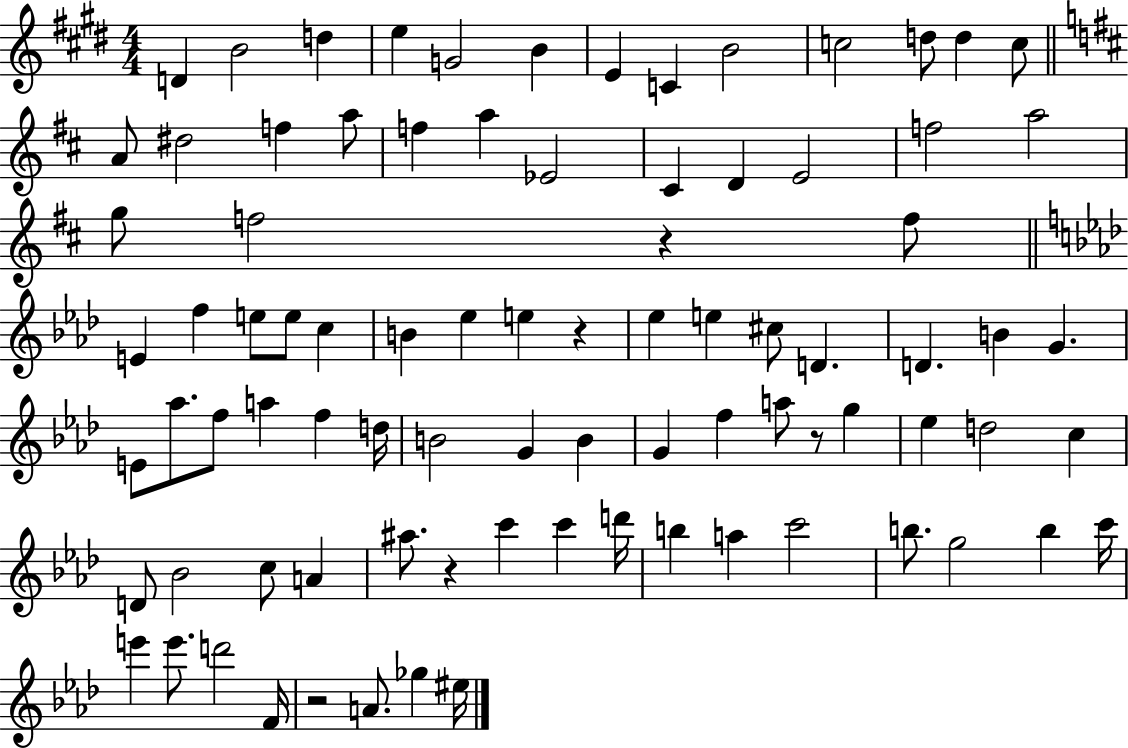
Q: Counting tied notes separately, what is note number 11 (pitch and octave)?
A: D5